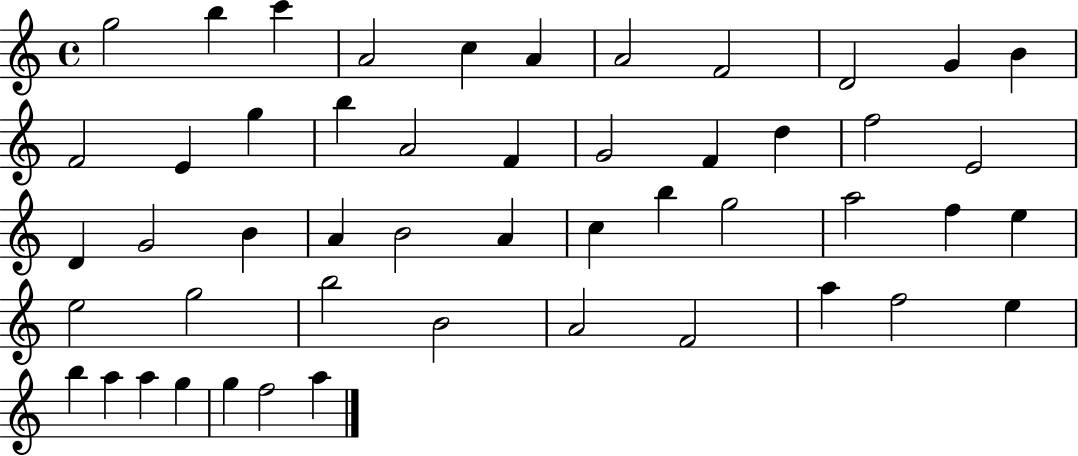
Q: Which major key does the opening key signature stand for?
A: C major